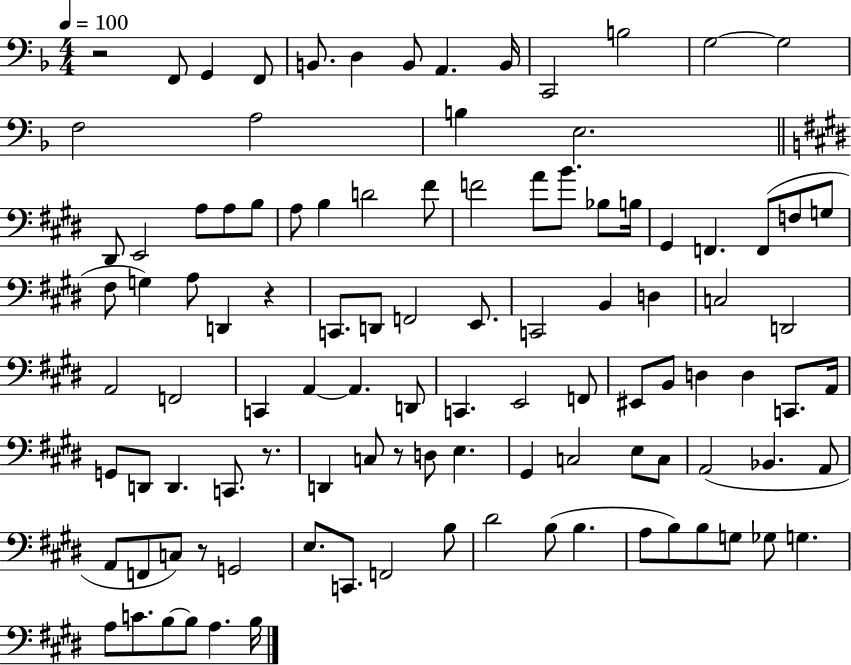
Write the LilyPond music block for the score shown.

{
  \clef bass
  \numericTimeSignature
  \time 4/4
  \key f \major
  \tempo 4 = 100
  r2 f,8 g,4 f,8 | b,8. d4 b,8 a,4. b,16 | c,2 b2 | g2~ g2 | \break f2 a2 | b4 e2. | \bar "||" \break \key e \major dis,8 e,2 a8 a8 b8 | a8 b4 d'2 fis'8 | f'2 a'8 b'8. bes8 b16 | gis,4 f,4. f,8( f8 g8 | \break fis8 g4) a8 d,4 r4 | c,8. d,8 f,2 e,8. | c,2 b,4 d4 | c2 d,2 | \break a,2 f,2 | c,4 a,4~ a,4. d,8 | c,4. e,2 f,8 | eis,8 b,8 d4 d4 c,8. a,16 | \break g,8 d,8 d,4. c,8. r8. | d,4 c8 r8 d8 e4. | gis,4 c2 e8 c8 | a,2( bes,4. a,8 | \break a,8 f,8 c8) r8 g,2 | e8. c,8. f,2 b8 | dis'2 b8( b4. | a8 b8) b8 g8 ges8 g4. | \break a8 c'8. b8~ b8 a4. b16 | \bar "|."
}